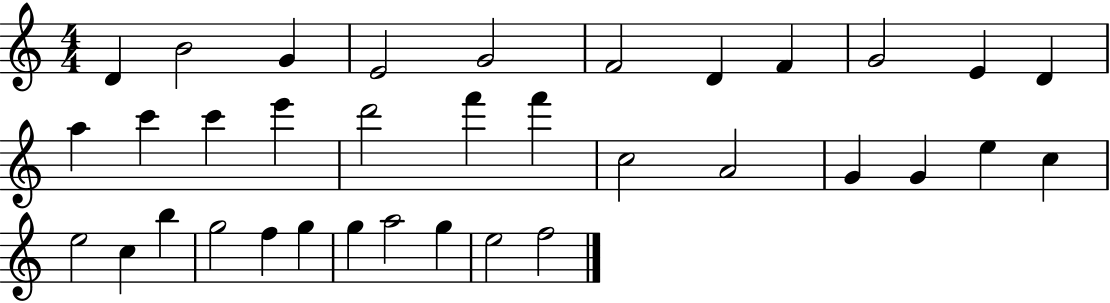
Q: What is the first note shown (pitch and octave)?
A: D4